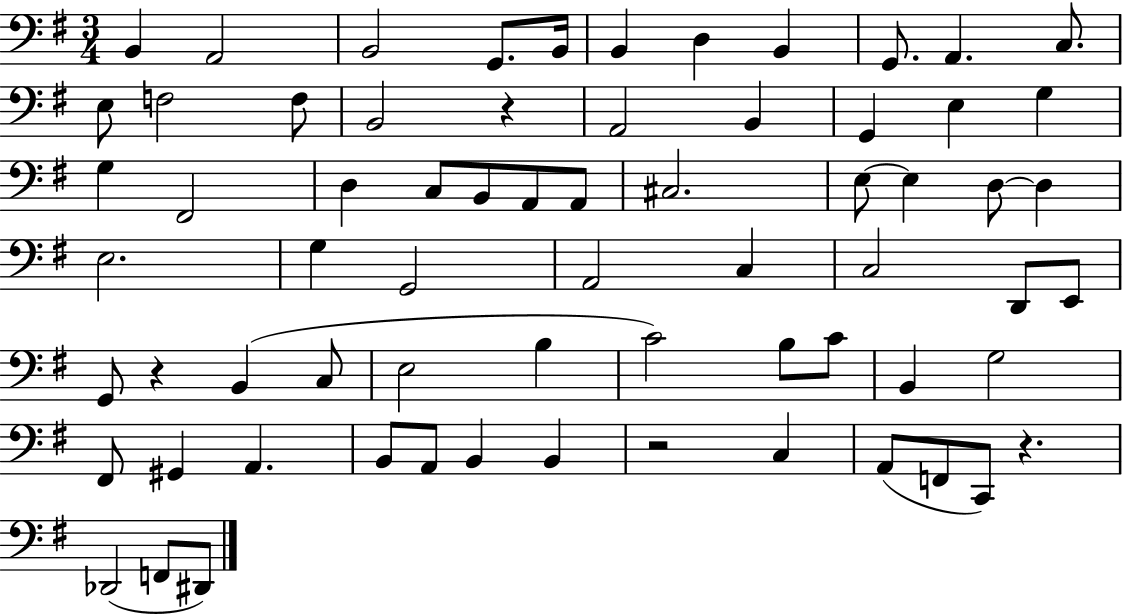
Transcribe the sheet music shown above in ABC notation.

X:1
T:
M:3/4
L:1/8
K:G clef=bass
B,,2 A,,4 | B,,4 G,,3/2 B,,/2 | B,,2 D,2 B,,2 | G,,3/2 A,,3 C,3/2 |
E, =F,4 =F, | B,,4 z2 | A,,4 B,,2 | G,,2 E,2 G,2 |
G,2 F,,4 | D,2 C, B,, A,, A,, | ^C,6 | E,- E,2 D,- D,2 |
E,6 | G,2 G,,4 | A,,4 C,2 | C,4 D,, E,, |
G,, z2 (B,,2 C, | E,4 B,2 | C4) B, C | B,,2 G,4 |
F,, ^G,,2 A,,3 | B,, A,, B,,2 B,,2 | z4 C,2 | (A,, =F,, C,,) z3 |
(_D,,4 =F,, ^D,,) |]